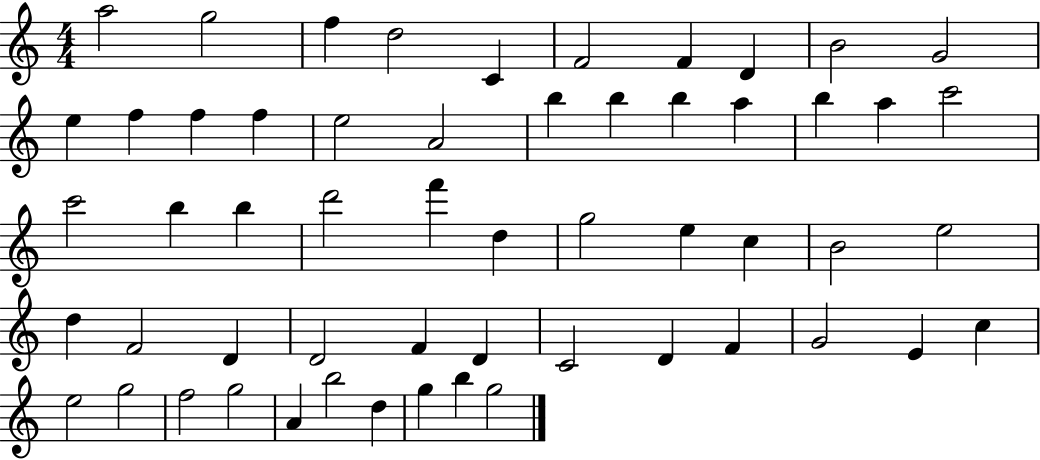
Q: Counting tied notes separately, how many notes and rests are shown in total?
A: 56